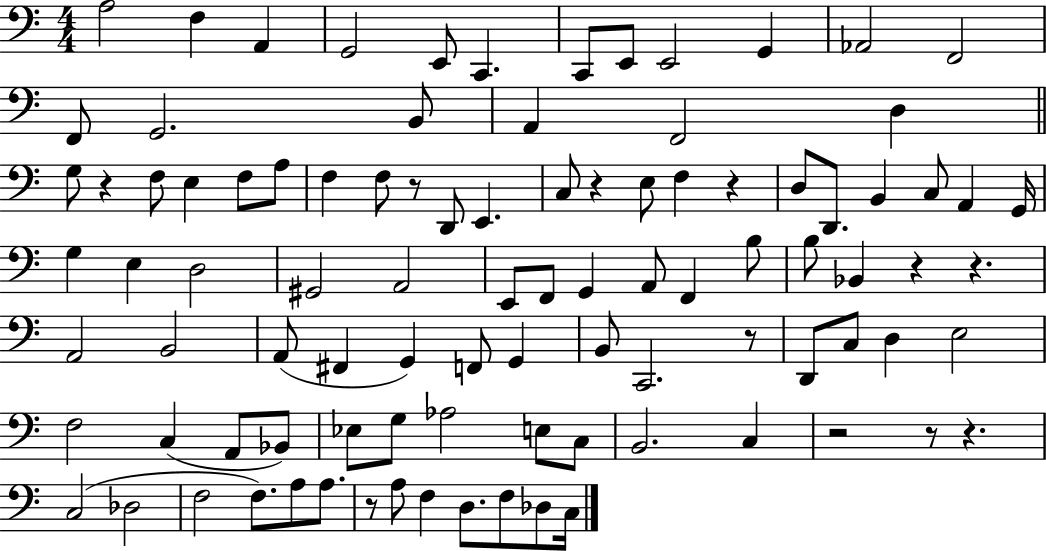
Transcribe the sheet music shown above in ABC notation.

X:1
T:
M:4/4
L:1/8
K:C clef=bass
A,4 F,2 A,,2 | G,,4 E,, C,,3 | C,, E,, E,,4 G,,2 | _A,,4 F,,4 |
F,, G,,6 B,, | A,,2 F,,4 D,2 ||
K:Am clef=bass
G, z2 F, E,2 F, A, | F,2 F, z D,, E,,3 | C, z2 E, F,2 z2 | D, D,,3/2 B,,2 C, A,,2 G,,/2 |
G,2 E,2 D,4 | ^G,,4 A,,4 | E,, F,, G,,2 A,, F,,2 B, | B, _B,,2 z2 z3 |
A,,4 B,,4 | (A,, ^F,,2 G,,2) =F,, G,,2 | B,, C,,6 z | D,, C, D,2 E,4 |
F,4 (C,2 A,, _B,,) | _E, G, _A,4 =E, C, | B,,6 C,2 | z4 z z3 |
(C,4 _D,4 | F,4 F,3/2) A, A,3/2 | z A, F,2 D,3/2 F, _D, C,/2 |]